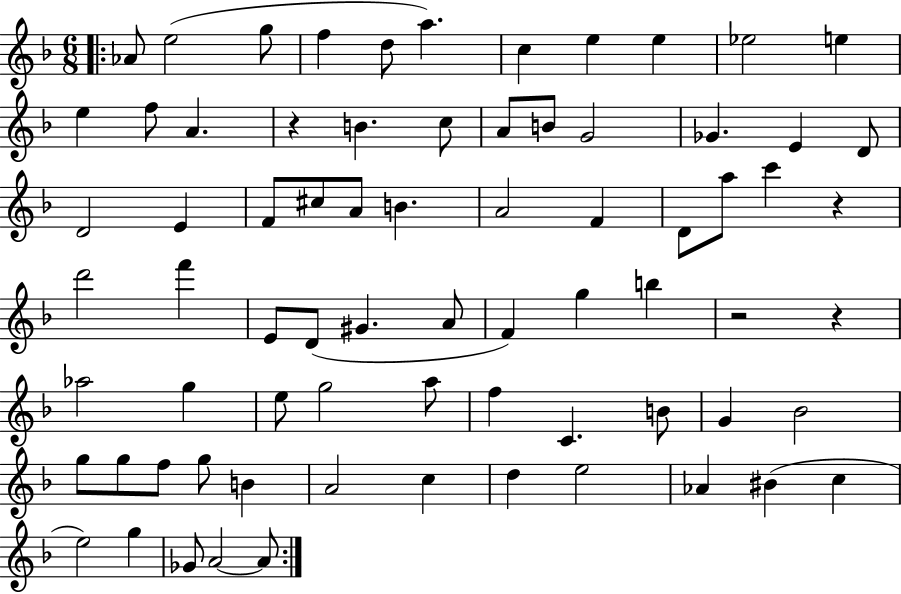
{
  \clef treble
  \numericTimeSignature
  \time 6/8
  \key f \major
  \repeat volta 2 { \bar ".|:" aes'8 e''2( g''8 | f''4 d''8 a''4.) | c''4 e''4 e''4 | ees''2 e''4 | \break e''4 f''8 a'4. | r4 b'4. c''8 | a'8 b'8 g'2 | ges'4. e'4 d'8 | \break d'2 e'4 | f'8 cis''8 a'8 b'4. | a'2 f'4 | d'8 a''8 c'''4 r4 | \break d'''2 f'''4 | e'8 d'8( gis'4. a'8 | f'4) g''4 b''4 | r2 r4 | \break aes''2 g''4 | e''8 g''2 a''8 | f''4 c'4. b'8 | g'4 bes'2 | \break g''8 g''8 f''8 g''8 b'4 | a'2 c''4 | d''4 e''2 | aes'4 bis'4( c''4 | \break e''2) g''4 | ges'8 a'2~ a'8 | }
}